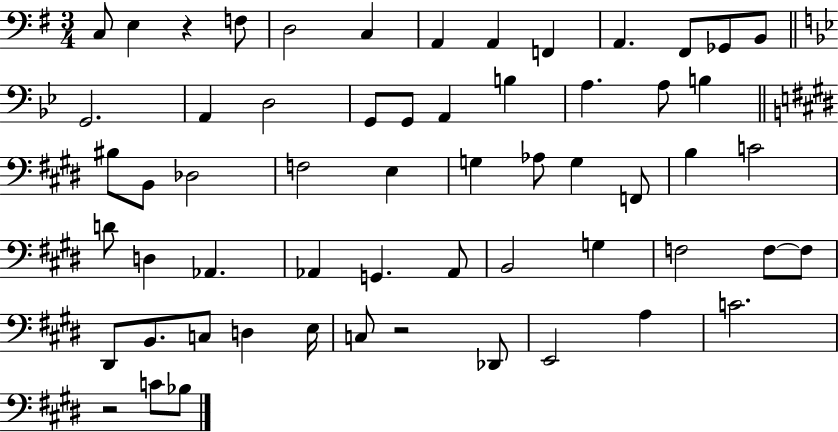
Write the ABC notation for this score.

X:1
T:
M:3/4
L:1/8
K:G clef=bass
C, E,2 z2 =F, | D,4 C,2 | A,,2 A,,2 =F,,2 | A,,3 F,, _G,, B,, ||
K:Bb clef=bass
G,,6 | A,,2 D,4 | G,, G,, A,,2 =B,2 | A,3 A, =B,2 ||
K:E clef=bass
^B, =B,, _D,4 | =F,4 E,2 | =G,2 _A, =G,2 =F,, | B,2 =C4 |
=D =D,2 _A,,3 | _A,,2 =G,,3 _A,, | B,,4 =G,2 | =F,4 =F,- =F, |
D,, B,,3/2 =C, =D,2 E,/2 | =C, z4 _D,, | E,,4 A,2 | =C6 |
z4 =C _B, |]